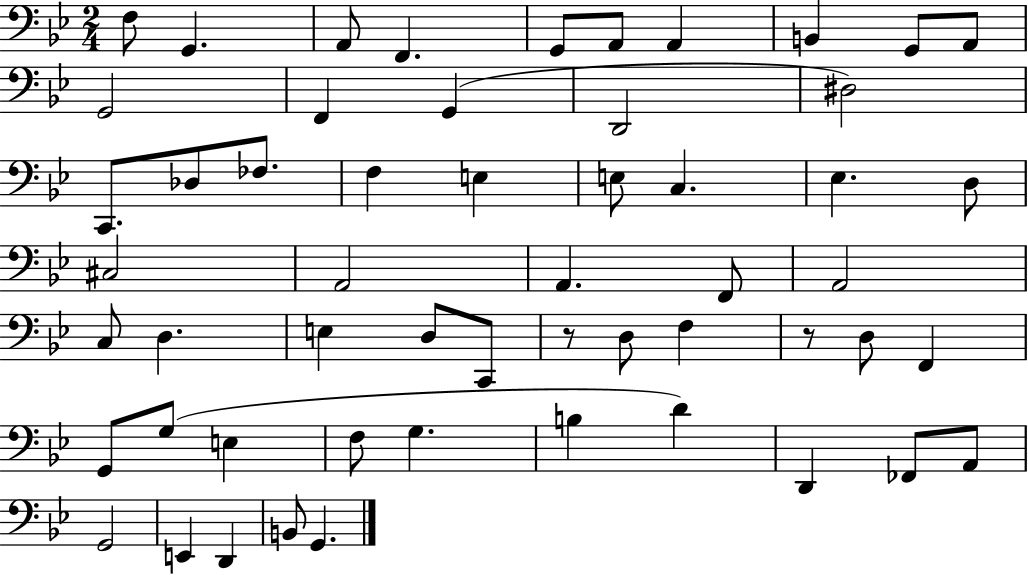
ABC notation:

X:1
T:
M:2/4
L:1/8
K:Bb clef=bass
F, G,,3 | A,, F,,3 | G,, A,, A,,2 | =B,,2 G,, A,, |
G,,4 | F,,2 (G,,2 | D,,4 | ^D,4) |
C,,3/2 _D, _F,3/2 | F,2 =E,2 | =E, C,3 | E,3 D, |
^C,4 | A,,4 | A,,3 F,, | A,,4 |
C, D,3 | =E,2 D, C,, | z D, F,2 | z D, F,,2 |
G,, (G, =E,2 | F, G,3 | =B,2 D2) | D,,2 _F,, A,, |
G,,4 | =E,,2 D,,2 | =B,, G,,3 |]